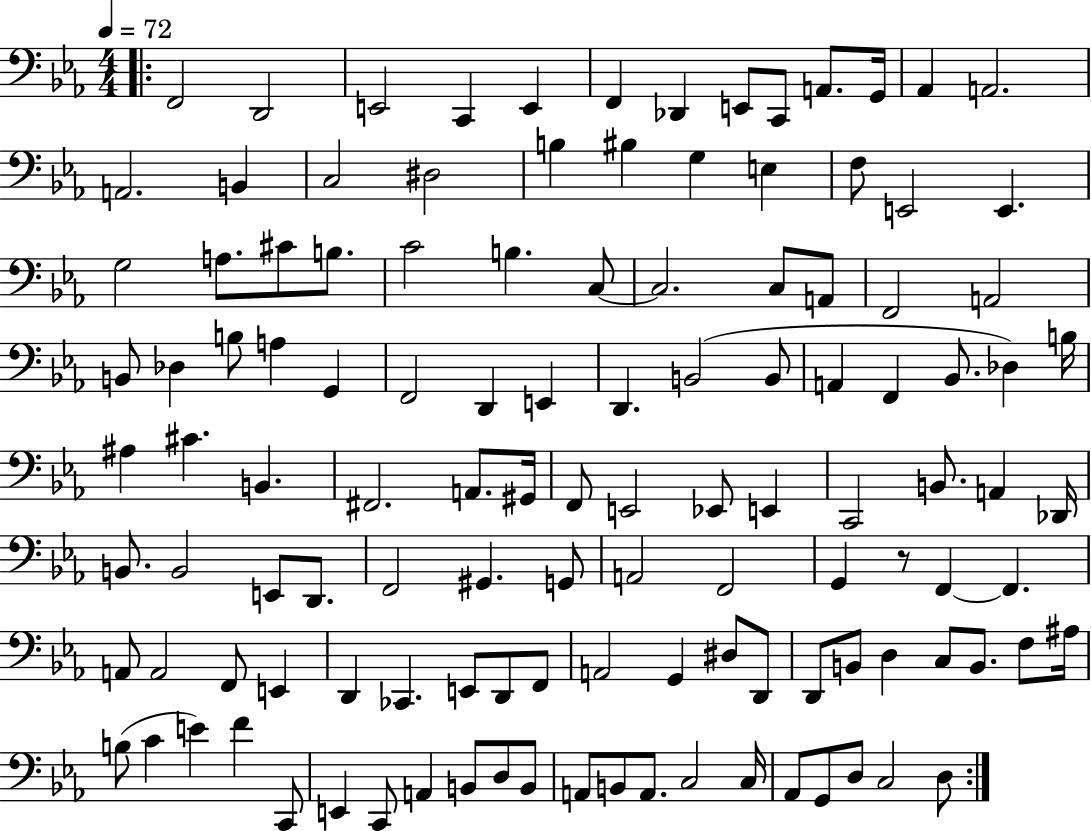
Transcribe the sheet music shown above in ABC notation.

X:1
T:
M:4/4
L:1/8
Q:1/4=72
K:Eb clef=bass
|: F,,4 D,,4 | =E,,4 C,,2 =E,,2 | F,,2 _D,,2 =E,, C,, =A,,3/2 G,,/2 | A,,2 =A,,6 |
=A,,6 =B,,2 | C,4 ^D,4 | =B,2 ^B,2 G,2 =E,2 | F, =E,,4 =E,,3 |
G,4 =A,3/2 ^C =B,3/2 | C4 =B,3 C,- | C,6 C, =A,, | F,,4 =A,,4 |
=B,, _D,2 =B, =A,2 G,,2 | F,,4 D,,2 =E,,2 | D,,3 (=B,,4 =B,, | =A,,2 F,,2 B,,3/2 _D,2) =B,/2 |
^A,2 ^C3 =B,,3 | ^F,,6 =A,,3/2 ^G,,/2 | F,, =E,,4 _E,, =E,,2 | C,,4 =B,,3/2 =A,,2 _D,,/2 |
=B,,3/2 =B,,4 =E,, D,,3/2 | F,,4 ^G,,3 =G,, | =A,,4 F,,4 | G,,2 z F,,2- F,,3 |
=A,, =A,,4 F,, =E,,2 | D,,2 _C,,3 =E,, D,, F,, | =A,,4 G,,2 ^D, =D,, | D,, =B,, D,2 C, =B,,3/2 F, ^A,/2 |
(=B, C2 =E2) F2 C,, | =E,,2 C,, =A,,2 =B,, D, =B,, | =A,, =B,, =A,,3/2 C,4 C,/2 | A,, G,, D, C,4 D, :|